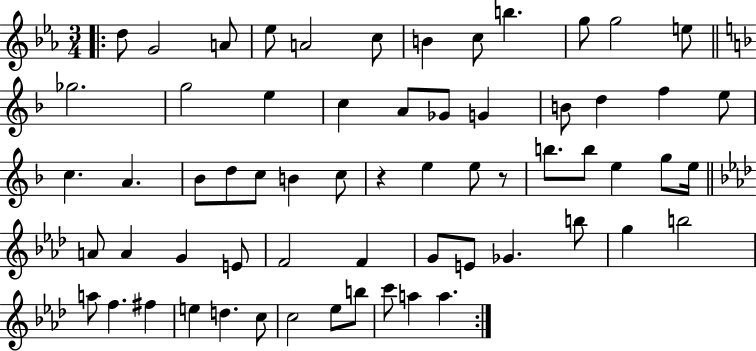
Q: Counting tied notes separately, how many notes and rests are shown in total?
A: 63